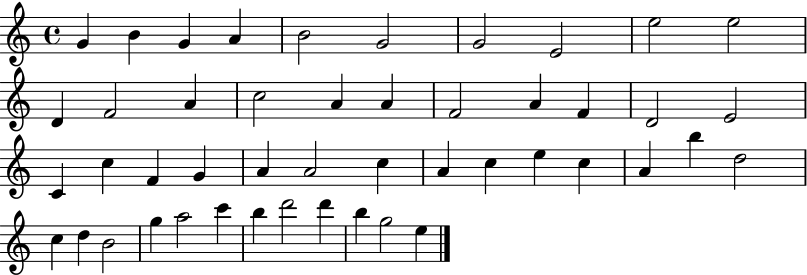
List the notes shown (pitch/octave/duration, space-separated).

G4/q B4/q G4/q A4/q B4/h G4/h G4/h E4/h E5/h E5/h D4/q F4/h A4/q C5/h A4/q A4/q F4/h A4/q F4/q D4/h E4/h C4/q C5/q F4/q G4/q A4/q A4/h C5/q A4/q C5/q E5/q C5/q A4/q B5/q D5/h C5/q D5/q B4/h G5/q A5/h C6/q B5/q D6/h D6/q B5/q G5/h E5/q